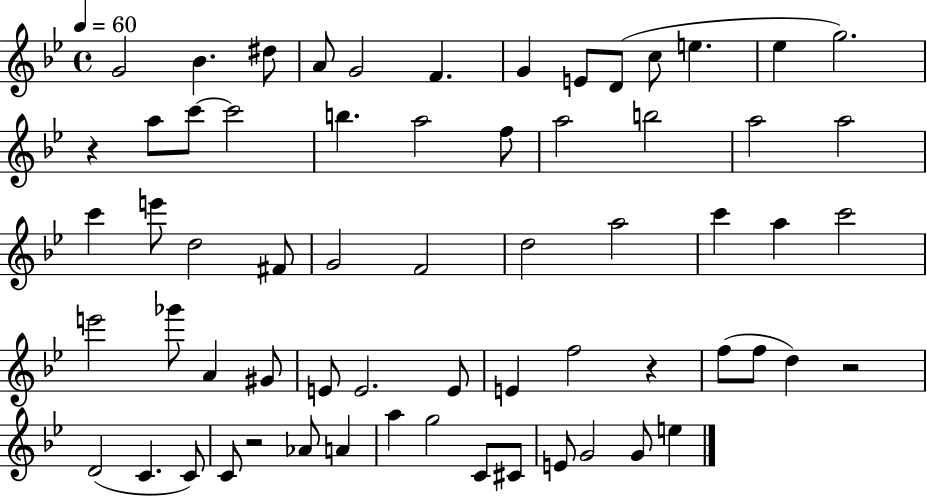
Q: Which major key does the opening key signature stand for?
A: Bb major